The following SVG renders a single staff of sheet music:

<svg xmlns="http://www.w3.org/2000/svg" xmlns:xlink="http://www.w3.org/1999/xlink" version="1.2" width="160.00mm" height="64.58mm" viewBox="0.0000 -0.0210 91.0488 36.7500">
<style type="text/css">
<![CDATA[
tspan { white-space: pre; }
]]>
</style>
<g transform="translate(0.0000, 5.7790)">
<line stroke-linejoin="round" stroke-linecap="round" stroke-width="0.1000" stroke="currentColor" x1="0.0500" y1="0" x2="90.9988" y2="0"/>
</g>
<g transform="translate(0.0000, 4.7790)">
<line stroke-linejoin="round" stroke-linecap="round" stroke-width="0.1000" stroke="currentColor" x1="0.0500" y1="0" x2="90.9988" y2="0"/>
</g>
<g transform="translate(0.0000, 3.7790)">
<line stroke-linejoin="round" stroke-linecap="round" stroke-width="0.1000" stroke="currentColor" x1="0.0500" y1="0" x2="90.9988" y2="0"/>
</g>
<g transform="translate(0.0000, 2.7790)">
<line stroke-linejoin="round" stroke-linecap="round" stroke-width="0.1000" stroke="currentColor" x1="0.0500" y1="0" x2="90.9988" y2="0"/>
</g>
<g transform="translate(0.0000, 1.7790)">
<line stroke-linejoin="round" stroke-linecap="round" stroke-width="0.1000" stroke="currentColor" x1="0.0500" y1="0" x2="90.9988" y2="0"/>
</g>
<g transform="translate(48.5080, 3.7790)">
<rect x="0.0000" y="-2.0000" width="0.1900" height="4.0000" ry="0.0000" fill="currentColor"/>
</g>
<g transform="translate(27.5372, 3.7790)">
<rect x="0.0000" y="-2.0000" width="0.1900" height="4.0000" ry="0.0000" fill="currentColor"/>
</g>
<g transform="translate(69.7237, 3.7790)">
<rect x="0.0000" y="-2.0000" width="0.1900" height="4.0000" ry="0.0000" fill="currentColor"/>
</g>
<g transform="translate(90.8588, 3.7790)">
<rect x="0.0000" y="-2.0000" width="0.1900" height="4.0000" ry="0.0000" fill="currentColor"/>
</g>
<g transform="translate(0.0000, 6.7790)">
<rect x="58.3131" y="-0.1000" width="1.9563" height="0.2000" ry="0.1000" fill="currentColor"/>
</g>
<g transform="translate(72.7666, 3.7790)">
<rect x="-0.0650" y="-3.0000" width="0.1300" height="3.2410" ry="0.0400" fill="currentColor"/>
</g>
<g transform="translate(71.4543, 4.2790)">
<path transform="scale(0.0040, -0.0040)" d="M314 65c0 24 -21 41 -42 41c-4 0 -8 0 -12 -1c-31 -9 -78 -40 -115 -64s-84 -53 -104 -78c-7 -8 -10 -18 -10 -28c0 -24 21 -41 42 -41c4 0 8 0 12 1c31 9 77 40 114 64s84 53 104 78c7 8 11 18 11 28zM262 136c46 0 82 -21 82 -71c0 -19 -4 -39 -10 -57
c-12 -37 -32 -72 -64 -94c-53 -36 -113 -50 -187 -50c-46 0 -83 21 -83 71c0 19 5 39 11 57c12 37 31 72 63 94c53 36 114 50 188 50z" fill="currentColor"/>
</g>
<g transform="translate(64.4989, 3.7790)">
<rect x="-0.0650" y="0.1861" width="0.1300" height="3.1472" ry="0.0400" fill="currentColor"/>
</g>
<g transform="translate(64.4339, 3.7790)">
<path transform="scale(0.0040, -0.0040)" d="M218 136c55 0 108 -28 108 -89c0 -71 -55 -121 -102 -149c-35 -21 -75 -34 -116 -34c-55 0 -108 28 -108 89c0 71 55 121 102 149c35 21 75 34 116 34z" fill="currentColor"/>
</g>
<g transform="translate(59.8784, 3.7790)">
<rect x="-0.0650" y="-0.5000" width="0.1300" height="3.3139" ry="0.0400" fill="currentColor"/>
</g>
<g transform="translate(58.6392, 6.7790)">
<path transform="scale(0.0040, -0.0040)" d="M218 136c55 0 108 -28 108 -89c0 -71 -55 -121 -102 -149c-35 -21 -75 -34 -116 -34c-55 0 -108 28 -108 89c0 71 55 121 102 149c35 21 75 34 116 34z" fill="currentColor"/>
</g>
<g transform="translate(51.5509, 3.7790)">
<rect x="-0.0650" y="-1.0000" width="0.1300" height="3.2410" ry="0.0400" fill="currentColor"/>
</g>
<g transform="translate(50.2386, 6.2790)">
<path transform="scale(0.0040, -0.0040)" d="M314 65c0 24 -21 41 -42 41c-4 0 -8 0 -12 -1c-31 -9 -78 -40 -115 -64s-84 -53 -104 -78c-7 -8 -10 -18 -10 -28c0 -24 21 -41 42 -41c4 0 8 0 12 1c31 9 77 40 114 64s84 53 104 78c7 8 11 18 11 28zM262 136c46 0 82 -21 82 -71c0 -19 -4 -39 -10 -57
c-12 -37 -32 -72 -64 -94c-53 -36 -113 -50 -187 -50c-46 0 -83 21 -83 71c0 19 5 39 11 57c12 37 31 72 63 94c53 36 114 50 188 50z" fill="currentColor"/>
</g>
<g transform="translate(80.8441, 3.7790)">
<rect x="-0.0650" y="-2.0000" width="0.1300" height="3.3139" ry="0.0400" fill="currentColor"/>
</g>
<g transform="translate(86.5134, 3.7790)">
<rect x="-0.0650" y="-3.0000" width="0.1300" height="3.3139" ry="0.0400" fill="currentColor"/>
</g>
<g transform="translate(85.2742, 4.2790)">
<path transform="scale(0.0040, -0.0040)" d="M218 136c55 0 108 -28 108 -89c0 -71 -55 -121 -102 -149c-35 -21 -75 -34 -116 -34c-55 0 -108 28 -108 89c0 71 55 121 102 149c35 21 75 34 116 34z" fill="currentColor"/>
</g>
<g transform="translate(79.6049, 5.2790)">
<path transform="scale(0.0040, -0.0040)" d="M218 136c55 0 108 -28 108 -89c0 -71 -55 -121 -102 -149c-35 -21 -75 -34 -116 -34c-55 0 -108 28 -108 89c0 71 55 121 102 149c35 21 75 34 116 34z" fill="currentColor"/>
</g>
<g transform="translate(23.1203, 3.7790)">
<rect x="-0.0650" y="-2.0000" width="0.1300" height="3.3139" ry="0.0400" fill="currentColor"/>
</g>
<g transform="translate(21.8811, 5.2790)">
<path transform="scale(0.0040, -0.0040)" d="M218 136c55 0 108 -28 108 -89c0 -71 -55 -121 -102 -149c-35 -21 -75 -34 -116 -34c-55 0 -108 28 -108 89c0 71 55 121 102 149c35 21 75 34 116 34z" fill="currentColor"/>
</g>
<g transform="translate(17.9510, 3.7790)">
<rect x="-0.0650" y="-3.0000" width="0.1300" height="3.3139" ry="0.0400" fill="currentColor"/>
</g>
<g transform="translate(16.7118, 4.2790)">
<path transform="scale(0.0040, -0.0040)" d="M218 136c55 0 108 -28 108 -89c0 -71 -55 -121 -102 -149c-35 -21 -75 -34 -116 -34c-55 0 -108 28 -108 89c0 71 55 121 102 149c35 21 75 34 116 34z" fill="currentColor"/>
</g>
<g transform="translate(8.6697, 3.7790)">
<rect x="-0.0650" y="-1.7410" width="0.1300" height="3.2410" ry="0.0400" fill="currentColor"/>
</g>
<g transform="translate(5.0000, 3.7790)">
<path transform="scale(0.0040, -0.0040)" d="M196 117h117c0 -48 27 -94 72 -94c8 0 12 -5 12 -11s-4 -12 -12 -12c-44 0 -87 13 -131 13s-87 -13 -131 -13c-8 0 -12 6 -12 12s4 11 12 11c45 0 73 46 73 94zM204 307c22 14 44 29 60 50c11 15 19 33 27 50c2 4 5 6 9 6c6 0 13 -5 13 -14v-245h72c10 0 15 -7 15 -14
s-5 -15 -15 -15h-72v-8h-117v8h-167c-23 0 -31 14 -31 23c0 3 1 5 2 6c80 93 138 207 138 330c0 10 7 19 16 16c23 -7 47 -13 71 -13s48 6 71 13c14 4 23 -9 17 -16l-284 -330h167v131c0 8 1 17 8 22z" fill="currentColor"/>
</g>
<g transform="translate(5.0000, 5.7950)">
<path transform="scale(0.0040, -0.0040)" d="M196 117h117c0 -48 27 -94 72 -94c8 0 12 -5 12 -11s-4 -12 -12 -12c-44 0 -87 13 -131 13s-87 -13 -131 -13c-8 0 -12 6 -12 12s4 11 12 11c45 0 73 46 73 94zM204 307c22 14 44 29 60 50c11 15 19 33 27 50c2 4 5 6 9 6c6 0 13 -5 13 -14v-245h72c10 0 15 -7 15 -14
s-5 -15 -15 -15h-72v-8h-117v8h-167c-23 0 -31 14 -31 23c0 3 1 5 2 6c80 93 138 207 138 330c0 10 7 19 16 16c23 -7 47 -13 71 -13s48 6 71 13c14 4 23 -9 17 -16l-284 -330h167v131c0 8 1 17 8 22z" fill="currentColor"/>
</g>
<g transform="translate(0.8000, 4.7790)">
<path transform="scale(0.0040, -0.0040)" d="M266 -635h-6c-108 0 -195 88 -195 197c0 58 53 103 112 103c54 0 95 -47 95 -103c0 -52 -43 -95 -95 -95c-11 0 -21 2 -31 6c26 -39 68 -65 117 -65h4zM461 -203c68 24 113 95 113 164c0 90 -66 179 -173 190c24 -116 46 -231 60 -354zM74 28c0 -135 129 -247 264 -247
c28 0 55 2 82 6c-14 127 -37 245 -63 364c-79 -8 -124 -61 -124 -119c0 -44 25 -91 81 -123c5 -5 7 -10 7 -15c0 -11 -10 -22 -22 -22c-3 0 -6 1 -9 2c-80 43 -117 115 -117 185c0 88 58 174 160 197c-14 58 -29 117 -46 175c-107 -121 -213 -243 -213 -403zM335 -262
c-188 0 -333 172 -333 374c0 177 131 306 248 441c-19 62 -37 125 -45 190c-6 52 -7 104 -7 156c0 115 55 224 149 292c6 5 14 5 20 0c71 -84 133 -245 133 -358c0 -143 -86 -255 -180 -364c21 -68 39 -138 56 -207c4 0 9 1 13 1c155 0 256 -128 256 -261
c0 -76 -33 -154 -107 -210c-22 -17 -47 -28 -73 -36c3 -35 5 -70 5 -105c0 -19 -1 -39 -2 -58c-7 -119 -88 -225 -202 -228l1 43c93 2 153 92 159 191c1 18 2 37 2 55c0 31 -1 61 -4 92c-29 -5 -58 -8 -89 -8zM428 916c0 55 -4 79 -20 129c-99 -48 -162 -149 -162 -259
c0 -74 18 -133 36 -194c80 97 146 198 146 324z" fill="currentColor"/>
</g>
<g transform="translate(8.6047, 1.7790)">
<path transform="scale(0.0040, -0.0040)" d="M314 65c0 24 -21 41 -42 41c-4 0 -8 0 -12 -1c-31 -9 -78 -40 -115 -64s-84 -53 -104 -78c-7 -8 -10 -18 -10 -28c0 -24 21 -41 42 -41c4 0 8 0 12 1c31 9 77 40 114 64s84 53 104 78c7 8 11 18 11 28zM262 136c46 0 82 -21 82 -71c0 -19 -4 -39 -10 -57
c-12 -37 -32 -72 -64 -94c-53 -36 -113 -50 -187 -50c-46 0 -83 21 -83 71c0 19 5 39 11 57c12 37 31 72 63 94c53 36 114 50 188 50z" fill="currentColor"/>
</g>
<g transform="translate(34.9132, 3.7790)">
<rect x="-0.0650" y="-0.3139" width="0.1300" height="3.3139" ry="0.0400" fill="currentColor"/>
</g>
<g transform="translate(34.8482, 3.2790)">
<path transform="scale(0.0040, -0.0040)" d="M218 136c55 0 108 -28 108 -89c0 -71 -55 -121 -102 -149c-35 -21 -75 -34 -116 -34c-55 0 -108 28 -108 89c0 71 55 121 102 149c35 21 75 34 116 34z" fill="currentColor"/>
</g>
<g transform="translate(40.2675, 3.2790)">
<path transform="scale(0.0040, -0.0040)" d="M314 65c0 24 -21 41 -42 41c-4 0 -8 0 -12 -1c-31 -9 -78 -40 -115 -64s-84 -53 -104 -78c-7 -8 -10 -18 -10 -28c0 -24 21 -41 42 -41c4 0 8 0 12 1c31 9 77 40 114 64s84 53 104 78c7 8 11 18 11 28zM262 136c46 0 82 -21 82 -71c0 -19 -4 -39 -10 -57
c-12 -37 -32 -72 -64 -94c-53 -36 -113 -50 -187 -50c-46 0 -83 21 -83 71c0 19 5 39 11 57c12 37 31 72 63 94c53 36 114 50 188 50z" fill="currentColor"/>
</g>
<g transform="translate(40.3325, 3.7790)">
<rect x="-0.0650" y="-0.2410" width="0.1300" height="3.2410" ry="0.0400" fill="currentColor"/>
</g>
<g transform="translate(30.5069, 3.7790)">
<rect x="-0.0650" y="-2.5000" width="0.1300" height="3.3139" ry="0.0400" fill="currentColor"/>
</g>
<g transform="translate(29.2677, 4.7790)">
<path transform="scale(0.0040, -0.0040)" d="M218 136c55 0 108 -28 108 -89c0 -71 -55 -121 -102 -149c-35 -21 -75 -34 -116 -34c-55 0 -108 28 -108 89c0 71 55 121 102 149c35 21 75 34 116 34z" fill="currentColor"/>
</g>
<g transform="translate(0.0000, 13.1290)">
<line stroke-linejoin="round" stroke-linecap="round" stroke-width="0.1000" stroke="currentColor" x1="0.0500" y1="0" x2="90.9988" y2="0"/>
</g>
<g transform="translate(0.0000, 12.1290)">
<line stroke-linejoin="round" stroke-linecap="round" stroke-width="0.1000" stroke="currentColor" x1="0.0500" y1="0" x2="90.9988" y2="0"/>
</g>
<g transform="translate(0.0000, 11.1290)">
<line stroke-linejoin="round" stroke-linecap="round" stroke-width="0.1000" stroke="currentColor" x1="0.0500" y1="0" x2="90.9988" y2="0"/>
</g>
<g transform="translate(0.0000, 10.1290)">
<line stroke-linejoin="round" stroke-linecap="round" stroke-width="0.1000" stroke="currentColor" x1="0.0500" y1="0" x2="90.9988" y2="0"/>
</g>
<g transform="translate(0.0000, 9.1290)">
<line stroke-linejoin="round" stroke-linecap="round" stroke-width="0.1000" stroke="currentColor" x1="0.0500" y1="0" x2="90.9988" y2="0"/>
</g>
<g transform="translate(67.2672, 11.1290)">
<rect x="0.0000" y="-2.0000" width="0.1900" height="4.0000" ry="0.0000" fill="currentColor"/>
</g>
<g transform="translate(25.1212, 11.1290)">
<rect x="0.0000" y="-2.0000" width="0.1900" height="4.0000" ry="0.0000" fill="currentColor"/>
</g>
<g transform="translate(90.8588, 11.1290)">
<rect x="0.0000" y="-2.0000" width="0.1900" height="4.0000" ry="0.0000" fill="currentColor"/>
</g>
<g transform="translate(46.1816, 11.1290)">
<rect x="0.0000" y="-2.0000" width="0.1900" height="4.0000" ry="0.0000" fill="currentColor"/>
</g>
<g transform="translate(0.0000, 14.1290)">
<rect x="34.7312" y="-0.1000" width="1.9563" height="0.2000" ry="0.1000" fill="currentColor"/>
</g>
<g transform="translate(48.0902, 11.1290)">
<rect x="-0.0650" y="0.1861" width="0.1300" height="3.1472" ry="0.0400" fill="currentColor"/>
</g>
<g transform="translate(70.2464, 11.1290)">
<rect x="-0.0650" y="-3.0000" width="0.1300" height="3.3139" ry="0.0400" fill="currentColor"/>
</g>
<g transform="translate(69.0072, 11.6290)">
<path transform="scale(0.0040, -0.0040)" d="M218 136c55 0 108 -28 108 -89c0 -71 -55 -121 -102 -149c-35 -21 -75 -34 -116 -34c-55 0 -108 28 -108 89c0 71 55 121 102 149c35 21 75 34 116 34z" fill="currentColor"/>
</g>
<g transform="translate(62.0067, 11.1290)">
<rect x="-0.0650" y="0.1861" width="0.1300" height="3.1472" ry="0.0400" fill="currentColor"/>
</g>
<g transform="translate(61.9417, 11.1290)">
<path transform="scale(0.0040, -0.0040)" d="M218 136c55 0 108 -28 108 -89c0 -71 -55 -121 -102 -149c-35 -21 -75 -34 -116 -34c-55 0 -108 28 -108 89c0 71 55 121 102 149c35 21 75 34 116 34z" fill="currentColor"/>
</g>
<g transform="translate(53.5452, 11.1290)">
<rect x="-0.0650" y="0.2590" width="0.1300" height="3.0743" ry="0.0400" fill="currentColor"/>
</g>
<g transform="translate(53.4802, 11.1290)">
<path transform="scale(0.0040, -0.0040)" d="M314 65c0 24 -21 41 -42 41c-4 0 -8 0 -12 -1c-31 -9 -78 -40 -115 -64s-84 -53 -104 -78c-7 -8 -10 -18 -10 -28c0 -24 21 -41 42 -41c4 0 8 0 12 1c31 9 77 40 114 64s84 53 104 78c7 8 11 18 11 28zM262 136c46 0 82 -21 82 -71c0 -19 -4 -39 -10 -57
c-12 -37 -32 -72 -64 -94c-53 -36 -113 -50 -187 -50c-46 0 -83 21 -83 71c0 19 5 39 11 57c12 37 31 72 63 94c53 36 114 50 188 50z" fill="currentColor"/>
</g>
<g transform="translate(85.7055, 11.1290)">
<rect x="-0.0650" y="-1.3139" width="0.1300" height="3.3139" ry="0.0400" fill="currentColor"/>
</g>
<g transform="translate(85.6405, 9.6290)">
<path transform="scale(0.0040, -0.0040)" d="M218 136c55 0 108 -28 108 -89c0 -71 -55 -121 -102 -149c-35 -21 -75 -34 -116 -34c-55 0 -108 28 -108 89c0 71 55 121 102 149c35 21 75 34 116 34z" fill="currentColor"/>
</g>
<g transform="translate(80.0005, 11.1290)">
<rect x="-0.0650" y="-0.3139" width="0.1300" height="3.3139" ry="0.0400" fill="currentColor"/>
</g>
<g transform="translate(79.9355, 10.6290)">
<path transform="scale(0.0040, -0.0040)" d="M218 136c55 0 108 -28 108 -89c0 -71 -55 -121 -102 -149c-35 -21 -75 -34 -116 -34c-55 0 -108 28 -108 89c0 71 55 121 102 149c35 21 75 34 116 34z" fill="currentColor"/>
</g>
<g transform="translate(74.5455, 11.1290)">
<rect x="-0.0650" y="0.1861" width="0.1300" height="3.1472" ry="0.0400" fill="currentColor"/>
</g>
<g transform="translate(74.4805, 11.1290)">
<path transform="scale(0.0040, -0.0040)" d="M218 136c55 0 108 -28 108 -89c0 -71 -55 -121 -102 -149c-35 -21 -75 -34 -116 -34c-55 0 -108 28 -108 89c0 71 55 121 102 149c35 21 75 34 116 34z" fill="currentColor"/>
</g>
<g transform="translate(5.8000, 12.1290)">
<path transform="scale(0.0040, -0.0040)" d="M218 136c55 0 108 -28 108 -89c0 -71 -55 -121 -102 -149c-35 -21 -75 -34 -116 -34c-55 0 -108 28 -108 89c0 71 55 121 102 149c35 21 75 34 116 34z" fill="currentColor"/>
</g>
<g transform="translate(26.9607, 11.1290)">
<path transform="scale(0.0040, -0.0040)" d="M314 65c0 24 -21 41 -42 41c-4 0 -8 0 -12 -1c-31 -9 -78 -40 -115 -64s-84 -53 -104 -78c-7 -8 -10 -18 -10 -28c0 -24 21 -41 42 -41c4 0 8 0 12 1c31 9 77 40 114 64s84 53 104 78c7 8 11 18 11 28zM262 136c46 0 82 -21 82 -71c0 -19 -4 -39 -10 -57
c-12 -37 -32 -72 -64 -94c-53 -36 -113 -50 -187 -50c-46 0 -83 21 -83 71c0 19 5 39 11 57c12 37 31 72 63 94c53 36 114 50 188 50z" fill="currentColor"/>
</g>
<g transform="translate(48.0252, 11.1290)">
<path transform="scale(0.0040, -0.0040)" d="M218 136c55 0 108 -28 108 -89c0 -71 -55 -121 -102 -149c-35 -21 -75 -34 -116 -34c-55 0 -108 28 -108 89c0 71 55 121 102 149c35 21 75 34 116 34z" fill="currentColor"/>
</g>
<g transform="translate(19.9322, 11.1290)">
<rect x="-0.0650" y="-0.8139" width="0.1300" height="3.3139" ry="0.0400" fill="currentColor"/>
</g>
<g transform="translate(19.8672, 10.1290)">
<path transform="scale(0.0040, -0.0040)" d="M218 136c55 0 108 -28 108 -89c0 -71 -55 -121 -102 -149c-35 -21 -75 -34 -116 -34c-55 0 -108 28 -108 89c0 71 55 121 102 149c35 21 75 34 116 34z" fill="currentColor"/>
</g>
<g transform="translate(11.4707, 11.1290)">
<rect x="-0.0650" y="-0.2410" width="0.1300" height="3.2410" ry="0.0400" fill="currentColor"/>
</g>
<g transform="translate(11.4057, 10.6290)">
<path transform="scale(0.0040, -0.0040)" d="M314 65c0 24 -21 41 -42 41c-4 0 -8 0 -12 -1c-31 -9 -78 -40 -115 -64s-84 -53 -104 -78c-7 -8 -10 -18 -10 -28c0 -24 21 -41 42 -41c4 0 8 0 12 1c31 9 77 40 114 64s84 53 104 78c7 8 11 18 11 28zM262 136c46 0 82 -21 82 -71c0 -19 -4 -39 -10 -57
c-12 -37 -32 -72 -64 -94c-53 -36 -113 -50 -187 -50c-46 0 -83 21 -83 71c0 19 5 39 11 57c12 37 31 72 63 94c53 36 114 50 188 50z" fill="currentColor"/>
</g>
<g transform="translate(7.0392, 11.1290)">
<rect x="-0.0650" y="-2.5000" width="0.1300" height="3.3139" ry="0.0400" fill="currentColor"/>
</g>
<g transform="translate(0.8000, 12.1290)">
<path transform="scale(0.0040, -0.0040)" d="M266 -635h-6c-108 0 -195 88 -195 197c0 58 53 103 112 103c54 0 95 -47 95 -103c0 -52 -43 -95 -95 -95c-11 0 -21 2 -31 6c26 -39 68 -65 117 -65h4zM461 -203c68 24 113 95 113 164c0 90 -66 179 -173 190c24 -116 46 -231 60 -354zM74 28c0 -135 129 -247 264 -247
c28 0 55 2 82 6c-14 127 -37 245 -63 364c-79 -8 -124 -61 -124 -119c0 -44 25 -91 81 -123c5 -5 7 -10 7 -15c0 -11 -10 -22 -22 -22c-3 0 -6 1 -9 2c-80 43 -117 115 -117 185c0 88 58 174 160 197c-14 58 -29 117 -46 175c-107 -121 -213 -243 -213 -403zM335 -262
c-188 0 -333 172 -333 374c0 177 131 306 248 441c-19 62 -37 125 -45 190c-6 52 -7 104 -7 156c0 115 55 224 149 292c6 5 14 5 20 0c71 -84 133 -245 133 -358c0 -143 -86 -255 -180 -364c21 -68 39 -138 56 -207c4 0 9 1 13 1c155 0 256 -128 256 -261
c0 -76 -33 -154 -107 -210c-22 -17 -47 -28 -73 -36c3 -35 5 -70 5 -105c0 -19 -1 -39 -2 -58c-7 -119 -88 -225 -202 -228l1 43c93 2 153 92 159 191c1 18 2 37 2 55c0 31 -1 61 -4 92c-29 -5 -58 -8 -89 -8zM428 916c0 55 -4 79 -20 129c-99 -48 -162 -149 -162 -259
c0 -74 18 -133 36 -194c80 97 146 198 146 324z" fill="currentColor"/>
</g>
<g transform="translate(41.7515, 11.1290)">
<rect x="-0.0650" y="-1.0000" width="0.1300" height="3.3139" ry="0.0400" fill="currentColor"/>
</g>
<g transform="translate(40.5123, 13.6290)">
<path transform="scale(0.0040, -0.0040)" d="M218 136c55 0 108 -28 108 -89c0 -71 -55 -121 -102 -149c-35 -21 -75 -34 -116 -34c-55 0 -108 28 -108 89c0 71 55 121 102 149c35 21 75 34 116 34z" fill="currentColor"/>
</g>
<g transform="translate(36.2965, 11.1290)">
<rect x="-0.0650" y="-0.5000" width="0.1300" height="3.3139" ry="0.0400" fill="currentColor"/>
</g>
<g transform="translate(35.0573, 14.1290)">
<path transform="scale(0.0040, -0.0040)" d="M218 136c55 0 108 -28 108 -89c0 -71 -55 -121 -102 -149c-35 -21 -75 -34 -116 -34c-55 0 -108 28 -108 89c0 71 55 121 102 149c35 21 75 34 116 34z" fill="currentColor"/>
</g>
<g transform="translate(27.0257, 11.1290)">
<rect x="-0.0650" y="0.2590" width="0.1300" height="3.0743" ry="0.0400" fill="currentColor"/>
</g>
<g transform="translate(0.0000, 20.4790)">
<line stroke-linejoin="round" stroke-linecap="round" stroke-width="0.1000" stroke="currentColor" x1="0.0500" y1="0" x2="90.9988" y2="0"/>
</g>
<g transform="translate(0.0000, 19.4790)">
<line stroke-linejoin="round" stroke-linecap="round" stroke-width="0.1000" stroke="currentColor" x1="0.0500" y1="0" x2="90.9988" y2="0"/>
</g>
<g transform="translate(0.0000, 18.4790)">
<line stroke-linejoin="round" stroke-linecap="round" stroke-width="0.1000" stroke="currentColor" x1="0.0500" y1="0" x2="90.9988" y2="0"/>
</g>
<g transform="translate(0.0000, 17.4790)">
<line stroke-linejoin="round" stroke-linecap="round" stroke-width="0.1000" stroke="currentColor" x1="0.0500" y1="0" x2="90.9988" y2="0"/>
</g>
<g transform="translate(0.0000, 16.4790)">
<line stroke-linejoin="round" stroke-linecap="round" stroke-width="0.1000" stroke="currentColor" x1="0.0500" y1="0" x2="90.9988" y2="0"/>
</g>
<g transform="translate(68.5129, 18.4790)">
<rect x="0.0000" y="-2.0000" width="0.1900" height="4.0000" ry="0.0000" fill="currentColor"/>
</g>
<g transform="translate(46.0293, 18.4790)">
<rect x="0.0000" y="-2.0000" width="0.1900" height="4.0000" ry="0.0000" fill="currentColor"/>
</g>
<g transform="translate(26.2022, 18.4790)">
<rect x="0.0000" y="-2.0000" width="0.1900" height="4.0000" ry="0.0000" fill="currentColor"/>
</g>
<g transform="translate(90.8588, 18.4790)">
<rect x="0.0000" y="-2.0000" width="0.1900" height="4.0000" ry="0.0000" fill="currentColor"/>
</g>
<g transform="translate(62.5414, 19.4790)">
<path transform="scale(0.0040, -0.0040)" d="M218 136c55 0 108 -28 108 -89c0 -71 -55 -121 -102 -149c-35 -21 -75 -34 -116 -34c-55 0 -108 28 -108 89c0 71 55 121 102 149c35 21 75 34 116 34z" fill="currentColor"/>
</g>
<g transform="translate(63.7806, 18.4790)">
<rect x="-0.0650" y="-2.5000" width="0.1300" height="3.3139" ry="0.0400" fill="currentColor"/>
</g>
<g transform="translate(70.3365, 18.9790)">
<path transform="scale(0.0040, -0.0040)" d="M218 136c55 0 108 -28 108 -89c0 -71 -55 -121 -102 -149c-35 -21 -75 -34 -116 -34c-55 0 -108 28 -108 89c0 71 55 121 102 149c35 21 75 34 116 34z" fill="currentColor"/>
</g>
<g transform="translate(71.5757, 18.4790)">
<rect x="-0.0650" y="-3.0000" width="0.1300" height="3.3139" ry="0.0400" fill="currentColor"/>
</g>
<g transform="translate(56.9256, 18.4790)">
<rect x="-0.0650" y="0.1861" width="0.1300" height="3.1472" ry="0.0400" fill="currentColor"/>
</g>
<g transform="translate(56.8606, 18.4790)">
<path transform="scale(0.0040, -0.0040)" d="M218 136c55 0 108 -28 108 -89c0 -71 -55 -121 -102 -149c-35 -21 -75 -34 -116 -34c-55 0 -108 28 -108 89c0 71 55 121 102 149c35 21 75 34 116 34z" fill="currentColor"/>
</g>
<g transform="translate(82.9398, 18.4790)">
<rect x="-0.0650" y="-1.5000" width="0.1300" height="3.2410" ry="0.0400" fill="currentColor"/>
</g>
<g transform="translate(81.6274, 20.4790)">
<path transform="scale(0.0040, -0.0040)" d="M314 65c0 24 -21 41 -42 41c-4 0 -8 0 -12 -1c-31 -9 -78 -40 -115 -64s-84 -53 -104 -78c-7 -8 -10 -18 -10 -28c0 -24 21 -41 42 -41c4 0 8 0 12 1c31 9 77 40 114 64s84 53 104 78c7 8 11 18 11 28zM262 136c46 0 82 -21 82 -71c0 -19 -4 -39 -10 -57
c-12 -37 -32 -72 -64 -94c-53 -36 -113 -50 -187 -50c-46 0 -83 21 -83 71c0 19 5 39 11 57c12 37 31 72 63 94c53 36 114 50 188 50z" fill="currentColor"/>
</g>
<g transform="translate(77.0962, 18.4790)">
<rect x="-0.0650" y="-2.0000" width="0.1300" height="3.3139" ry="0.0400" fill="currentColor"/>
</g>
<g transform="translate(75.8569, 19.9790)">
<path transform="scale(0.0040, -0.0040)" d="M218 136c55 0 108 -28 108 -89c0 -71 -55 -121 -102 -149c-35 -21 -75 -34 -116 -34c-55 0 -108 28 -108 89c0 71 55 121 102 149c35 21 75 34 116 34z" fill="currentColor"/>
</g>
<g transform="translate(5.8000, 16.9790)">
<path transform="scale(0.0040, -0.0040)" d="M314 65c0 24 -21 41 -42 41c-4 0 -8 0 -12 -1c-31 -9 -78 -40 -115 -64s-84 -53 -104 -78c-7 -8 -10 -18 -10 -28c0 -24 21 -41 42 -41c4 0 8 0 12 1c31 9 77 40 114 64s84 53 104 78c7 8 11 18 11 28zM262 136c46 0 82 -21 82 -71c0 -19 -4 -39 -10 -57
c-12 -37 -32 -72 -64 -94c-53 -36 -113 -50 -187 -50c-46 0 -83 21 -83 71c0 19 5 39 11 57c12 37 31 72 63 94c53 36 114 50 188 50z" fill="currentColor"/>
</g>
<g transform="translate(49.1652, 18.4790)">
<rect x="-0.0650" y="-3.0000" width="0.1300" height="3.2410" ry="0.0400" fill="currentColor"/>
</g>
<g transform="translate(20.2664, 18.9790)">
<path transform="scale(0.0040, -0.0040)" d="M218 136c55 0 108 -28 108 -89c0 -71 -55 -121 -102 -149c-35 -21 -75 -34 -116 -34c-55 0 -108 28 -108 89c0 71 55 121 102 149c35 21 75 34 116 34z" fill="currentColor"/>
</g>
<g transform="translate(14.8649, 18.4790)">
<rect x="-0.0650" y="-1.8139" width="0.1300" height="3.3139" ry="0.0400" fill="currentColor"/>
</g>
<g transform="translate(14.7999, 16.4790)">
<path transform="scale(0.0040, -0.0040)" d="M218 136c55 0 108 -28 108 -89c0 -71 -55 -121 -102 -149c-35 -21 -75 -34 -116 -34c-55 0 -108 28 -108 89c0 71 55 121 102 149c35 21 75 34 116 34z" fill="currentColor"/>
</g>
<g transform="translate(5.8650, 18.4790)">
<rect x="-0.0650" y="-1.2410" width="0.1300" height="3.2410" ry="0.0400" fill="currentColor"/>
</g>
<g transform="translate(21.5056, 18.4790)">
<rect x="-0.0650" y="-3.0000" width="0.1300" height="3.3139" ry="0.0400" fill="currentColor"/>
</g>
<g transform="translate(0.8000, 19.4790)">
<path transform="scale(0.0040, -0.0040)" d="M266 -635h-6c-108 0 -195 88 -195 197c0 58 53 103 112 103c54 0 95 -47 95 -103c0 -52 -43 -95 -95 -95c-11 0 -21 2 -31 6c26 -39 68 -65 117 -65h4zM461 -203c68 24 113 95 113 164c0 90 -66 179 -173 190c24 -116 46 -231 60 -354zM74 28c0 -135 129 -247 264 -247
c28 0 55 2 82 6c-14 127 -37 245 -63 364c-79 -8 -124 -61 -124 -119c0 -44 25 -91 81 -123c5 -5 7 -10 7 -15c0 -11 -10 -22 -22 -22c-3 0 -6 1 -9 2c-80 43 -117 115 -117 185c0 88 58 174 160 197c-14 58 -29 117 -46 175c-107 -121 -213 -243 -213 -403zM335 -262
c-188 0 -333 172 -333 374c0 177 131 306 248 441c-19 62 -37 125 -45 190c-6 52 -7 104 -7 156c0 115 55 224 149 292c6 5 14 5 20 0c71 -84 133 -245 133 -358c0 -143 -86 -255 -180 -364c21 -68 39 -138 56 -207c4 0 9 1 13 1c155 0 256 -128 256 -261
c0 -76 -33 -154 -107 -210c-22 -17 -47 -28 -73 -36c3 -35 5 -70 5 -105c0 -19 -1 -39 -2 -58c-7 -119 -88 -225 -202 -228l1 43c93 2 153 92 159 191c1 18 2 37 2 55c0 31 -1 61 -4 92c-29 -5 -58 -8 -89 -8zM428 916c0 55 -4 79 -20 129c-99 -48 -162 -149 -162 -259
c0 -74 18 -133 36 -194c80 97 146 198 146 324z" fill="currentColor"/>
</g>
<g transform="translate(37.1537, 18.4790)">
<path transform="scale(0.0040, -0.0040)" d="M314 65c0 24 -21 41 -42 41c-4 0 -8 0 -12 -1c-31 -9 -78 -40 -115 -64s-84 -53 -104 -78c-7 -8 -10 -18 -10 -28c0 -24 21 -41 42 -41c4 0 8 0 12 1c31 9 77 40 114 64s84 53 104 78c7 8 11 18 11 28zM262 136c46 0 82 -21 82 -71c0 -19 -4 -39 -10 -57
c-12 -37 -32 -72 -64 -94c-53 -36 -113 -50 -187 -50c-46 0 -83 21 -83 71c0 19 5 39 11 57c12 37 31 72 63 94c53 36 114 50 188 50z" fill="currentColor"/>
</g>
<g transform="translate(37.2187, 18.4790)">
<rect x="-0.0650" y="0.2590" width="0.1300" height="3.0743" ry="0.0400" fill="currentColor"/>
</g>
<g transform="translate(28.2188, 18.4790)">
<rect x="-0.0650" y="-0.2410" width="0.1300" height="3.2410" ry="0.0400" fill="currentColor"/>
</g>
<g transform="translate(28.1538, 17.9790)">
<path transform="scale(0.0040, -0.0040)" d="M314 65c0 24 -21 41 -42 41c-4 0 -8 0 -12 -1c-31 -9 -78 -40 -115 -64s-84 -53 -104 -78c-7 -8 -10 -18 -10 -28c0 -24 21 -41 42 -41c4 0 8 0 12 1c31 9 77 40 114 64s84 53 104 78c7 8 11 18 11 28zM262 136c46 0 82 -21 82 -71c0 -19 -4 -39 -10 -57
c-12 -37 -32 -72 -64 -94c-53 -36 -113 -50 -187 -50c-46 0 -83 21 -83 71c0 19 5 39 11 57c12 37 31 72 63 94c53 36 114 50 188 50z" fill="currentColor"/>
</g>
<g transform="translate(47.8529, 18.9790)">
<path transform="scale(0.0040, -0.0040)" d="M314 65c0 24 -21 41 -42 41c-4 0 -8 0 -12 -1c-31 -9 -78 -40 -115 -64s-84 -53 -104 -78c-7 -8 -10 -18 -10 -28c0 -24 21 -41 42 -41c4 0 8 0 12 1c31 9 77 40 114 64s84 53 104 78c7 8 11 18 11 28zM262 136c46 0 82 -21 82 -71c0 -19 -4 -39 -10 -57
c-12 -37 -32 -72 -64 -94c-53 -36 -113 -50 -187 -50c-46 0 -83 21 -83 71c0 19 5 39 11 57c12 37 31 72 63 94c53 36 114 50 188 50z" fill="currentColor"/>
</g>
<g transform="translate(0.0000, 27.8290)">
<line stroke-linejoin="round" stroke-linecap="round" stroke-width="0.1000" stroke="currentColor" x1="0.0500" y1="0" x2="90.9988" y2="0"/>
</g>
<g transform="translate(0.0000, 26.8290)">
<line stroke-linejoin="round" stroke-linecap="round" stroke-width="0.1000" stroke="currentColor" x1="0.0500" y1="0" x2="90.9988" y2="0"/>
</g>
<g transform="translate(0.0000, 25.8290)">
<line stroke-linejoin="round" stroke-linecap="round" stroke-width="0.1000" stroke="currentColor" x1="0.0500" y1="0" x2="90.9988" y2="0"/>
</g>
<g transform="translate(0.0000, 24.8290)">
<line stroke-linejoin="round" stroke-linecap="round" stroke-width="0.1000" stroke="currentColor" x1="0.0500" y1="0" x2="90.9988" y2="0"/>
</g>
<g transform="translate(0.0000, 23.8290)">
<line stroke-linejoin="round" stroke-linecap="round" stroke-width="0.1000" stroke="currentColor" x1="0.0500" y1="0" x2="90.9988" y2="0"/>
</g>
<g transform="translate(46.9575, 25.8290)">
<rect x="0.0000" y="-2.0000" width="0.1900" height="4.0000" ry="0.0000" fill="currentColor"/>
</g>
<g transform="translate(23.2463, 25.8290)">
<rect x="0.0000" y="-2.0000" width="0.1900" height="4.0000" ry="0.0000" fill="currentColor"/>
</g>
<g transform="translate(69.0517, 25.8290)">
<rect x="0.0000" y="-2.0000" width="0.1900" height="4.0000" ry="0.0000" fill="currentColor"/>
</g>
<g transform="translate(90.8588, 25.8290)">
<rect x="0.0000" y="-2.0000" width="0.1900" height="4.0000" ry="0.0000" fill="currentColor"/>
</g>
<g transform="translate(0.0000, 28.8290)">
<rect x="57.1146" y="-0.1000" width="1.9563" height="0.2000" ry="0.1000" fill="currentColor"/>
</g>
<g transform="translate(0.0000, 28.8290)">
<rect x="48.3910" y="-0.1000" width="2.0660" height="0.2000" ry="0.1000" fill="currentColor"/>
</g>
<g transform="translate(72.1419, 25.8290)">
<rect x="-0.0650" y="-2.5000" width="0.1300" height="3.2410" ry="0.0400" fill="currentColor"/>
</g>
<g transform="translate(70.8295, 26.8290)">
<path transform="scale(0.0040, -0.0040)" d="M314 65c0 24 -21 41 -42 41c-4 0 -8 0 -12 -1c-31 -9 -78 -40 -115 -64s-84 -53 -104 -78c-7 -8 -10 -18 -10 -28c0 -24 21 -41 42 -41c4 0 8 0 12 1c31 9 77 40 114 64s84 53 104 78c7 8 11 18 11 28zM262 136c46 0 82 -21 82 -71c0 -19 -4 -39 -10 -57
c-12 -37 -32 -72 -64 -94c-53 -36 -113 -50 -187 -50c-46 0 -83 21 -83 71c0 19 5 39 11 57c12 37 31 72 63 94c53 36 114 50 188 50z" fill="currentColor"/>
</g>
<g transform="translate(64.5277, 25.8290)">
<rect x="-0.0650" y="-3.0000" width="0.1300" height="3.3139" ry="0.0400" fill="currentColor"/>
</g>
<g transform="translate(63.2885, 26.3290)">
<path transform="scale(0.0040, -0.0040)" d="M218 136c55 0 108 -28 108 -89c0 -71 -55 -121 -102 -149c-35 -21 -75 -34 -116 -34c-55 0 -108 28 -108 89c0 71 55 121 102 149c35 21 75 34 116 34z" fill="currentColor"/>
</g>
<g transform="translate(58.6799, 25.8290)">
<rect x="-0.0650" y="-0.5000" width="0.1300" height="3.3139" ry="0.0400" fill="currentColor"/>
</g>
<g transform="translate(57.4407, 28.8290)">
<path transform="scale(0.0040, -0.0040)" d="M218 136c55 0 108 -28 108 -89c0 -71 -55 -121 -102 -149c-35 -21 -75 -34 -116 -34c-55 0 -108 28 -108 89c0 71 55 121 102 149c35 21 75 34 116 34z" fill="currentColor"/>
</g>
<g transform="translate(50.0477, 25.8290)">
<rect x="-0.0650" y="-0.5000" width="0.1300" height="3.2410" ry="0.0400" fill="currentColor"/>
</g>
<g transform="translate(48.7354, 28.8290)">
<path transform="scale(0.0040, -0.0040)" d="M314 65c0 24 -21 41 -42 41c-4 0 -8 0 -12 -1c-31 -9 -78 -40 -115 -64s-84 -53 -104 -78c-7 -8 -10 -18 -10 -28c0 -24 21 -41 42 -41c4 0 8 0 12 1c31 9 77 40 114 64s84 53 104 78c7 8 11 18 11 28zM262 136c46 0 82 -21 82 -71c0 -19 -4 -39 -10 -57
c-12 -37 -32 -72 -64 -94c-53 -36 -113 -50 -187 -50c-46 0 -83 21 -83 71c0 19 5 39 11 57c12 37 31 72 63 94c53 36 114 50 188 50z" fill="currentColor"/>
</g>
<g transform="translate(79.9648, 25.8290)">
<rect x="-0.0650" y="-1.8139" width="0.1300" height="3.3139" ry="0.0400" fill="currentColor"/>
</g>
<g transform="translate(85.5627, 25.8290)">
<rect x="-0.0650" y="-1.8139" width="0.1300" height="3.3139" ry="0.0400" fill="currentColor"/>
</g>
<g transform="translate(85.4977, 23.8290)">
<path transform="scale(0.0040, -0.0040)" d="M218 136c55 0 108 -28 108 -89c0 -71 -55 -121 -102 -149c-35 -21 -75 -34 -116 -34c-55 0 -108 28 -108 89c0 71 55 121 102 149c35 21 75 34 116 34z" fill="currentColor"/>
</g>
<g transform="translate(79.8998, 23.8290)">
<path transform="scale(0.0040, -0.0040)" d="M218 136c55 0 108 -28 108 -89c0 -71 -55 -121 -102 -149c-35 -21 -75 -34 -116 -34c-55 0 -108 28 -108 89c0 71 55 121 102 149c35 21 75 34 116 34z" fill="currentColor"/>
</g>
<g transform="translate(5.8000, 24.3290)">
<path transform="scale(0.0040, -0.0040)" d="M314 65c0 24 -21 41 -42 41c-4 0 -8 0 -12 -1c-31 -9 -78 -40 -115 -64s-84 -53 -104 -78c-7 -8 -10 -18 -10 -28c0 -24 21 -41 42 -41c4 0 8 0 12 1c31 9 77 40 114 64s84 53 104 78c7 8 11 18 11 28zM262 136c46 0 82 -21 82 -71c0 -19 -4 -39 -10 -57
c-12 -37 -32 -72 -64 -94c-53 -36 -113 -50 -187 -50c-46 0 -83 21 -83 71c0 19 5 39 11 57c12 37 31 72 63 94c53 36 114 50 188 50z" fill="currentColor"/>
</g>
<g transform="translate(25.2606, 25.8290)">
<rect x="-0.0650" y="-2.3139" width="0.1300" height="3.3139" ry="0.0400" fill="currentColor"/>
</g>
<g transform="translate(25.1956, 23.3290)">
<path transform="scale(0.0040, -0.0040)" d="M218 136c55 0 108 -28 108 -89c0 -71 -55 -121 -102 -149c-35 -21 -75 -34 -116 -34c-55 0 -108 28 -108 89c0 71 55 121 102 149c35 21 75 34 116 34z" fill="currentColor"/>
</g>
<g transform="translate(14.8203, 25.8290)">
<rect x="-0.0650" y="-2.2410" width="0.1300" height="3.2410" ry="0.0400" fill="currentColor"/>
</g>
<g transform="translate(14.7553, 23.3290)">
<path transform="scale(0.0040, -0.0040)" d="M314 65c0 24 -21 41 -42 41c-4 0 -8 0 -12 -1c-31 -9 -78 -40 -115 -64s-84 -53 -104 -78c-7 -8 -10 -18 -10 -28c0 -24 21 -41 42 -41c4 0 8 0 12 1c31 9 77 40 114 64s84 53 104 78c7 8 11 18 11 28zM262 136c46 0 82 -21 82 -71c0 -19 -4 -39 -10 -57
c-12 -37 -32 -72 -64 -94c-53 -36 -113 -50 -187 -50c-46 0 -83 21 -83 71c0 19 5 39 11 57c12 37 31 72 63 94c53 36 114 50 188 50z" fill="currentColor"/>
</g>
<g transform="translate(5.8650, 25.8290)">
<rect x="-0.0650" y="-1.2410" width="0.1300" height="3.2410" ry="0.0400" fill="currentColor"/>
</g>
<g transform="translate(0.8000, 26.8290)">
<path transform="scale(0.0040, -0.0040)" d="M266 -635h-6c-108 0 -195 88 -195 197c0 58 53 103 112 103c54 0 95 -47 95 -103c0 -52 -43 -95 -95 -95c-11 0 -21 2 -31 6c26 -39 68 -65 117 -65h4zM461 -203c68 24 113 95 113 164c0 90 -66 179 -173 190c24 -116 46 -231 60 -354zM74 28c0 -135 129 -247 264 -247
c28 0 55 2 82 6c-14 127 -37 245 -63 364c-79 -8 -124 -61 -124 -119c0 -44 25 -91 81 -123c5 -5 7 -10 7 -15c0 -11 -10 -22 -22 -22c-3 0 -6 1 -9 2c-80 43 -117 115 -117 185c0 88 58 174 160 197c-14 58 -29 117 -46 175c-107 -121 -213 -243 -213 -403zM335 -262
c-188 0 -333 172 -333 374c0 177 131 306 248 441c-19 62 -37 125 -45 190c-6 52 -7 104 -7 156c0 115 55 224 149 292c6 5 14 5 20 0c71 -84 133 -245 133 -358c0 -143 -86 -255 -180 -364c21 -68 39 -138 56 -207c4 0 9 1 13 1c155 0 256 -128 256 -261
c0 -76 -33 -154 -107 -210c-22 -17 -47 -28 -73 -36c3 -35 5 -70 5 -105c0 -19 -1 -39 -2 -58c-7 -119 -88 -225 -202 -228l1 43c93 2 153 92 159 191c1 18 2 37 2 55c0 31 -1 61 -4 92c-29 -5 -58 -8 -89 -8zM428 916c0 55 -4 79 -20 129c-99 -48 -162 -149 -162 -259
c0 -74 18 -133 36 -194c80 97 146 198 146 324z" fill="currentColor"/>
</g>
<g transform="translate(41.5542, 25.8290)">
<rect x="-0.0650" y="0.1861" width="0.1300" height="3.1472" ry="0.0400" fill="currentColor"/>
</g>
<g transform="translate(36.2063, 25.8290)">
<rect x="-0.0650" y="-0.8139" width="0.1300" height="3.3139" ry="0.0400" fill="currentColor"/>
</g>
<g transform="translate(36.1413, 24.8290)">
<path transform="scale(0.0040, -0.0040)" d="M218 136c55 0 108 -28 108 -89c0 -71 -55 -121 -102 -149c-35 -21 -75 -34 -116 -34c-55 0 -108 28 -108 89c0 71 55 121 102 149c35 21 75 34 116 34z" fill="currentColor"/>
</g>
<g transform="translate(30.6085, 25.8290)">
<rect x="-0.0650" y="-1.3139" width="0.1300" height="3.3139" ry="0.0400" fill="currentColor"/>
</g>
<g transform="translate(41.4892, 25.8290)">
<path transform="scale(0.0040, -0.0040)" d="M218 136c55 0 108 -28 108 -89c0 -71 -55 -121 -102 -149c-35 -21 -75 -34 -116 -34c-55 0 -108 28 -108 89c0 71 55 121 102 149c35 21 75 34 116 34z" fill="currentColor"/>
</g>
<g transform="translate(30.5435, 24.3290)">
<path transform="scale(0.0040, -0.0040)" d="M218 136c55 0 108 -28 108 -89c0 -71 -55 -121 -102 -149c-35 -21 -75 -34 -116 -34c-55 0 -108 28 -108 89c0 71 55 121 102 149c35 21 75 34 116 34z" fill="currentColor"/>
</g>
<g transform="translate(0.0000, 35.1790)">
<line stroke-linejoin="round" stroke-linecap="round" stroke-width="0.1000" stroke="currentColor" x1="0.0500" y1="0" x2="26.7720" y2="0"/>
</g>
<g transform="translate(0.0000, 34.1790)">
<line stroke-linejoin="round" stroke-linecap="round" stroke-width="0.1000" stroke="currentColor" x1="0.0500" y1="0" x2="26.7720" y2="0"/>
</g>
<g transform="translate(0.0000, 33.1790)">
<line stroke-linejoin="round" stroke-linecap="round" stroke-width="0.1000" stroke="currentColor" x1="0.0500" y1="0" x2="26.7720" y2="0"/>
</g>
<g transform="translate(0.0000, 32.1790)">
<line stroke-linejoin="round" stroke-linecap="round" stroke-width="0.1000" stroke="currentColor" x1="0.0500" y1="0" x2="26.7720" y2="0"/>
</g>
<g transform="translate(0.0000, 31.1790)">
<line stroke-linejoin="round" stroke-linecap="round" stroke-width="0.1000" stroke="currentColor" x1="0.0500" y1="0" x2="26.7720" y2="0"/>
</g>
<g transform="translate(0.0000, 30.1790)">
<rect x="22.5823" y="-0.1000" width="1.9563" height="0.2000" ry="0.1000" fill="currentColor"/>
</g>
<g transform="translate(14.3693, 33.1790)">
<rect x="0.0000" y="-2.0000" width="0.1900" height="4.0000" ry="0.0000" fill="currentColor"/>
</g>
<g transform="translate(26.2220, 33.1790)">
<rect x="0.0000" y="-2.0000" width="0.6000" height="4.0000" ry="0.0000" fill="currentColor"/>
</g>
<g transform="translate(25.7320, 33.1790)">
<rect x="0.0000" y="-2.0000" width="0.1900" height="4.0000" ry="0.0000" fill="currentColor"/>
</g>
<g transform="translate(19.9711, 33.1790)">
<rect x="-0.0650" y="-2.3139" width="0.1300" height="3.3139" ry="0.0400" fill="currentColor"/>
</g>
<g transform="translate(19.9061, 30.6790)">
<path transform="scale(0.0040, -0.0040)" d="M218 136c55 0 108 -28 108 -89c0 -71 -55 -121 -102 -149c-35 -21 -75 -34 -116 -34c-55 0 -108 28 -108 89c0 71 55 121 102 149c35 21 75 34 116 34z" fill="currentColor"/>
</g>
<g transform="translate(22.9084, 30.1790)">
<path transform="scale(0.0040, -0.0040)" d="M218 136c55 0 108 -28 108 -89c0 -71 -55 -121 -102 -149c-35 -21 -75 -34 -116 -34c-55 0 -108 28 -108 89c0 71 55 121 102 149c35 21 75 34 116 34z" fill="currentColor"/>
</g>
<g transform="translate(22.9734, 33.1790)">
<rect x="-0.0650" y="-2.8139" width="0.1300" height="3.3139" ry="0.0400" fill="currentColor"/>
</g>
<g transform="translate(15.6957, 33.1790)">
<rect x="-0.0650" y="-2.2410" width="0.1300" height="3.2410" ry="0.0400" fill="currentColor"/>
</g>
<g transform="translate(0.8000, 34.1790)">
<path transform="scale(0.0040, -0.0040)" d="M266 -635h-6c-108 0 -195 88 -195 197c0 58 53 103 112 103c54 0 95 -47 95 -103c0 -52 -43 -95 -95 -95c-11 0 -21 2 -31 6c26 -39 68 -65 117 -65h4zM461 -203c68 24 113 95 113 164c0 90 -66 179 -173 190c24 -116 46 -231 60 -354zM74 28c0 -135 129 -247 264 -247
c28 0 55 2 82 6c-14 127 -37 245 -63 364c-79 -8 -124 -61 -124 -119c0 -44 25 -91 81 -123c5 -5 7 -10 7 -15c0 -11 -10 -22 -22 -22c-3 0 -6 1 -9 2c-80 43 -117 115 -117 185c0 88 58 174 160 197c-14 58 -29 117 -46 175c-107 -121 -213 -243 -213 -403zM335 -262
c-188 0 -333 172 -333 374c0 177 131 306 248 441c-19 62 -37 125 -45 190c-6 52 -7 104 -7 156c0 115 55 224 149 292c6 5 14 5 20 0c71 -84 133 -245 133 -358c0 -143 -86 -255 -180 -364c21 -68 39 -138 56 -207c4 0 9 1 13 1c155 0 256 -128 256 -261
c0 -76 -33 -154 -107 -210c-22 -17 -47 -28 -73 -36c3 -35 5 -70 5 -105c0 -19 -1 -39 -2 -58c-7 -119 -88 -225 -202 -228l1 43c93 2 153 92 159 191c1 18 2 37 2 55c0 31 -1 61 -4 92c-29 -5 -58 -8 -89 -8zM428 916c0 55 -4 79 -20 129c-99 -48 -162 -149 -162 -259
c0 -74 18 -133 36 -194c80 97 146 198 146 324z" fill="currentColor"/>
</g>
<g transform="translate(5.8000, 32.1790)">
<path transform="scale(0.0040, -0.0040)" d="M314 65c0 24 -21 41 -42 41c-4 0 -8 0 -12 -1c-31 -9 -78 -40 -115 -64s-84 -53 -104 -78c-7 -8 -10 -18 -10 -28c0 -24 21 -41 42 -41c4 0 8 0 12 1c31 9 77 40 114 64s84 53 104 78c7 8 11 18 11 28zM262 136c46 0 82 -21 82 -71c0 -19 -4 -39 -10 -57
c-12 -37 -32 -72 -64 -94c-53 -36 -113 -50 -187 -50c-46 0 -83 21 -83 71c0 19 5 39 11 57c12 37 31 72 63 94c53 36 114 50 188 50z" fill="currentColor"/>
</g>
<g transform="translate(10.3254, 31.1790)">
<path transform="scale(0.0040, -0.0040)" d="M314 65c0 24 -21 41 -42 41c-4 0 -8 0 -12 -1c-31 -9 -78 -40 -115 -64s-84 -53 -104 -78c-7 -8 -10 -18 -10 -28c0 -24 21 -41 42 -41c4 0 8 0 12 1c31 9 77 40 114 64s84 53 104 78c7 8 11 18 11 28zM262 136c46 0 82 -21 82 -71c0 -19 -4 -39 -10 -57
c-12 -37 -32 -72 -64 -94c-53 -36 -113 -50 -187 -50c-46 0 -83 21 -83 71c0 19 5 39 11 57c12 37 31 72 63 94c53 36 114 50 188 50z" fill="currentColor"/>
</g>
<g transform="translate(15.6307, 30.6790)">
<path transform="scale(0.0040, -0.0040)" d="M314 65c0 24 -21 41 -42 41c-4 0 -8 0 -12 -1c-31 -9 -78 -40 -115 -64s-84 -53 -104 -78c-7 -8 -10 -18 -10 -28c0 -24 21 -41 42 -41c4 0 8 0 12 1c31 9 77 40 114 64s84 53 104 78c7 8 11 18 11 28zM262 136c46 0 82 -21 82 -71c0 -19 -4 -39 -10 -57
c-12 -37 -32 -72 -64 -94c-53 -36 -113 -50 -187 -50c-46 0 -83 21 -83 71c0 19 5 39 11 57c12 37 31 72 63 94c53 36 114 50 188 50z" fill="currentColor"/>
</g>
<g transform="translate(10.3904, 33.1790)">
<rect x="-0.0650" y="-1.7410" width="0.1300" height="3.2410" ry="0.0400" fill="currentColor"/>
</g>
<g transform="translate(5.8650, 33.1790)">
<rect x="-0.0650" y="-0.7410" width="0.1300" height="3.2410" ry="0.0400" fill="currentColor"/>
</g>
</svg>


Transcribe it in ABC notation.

X:1
T:
M:4/4
L:1/8
K:C
f4 A2 F2 | G2 c2 c4 | D4 C2 B2 | A4 F2 A2 |
G2 c4 d2 | B4 C2 D2 | B2 B4 B2 | A2 B2 c2 e2 |
e4 f2 A2 | c4 B4 | A4 B2 G2 | A2 F2 E4 |
e4 g4 | g2 e2 d2 B2 | C4 C2 A2 | G4 f2 f2 |
d4 f4 | g4 g2 a2 |]